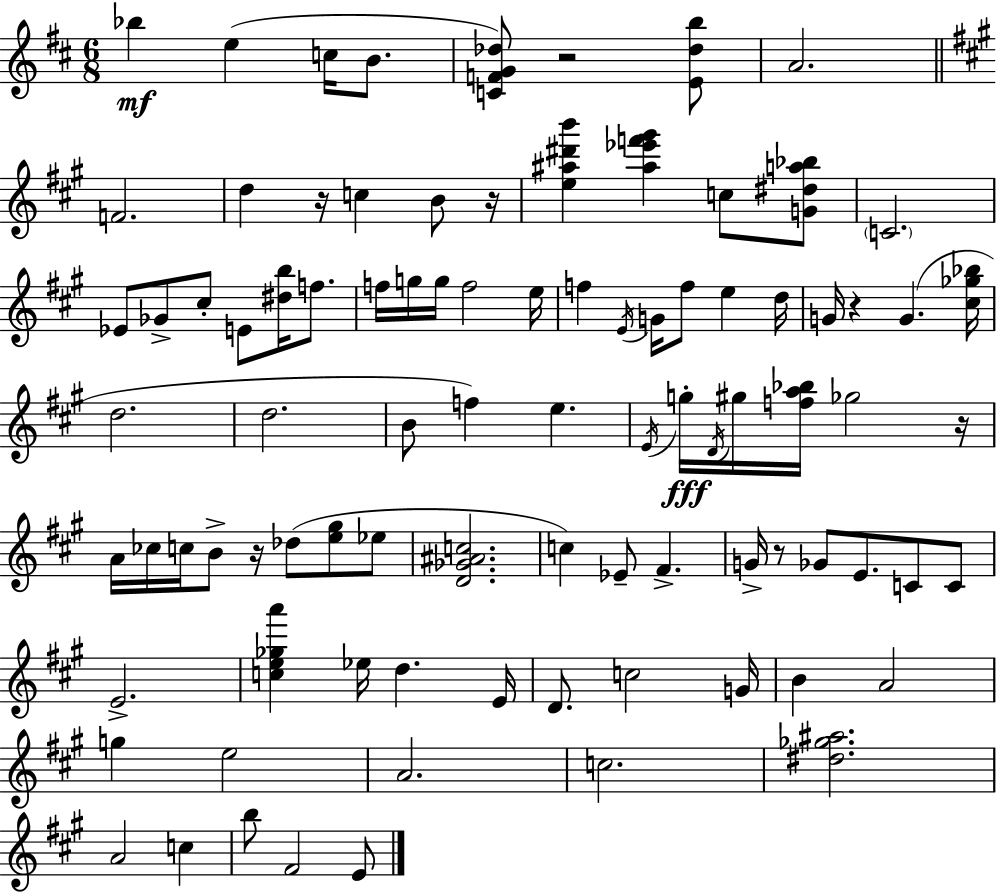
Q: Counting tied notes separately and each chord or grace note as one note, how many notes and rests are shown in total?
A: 90